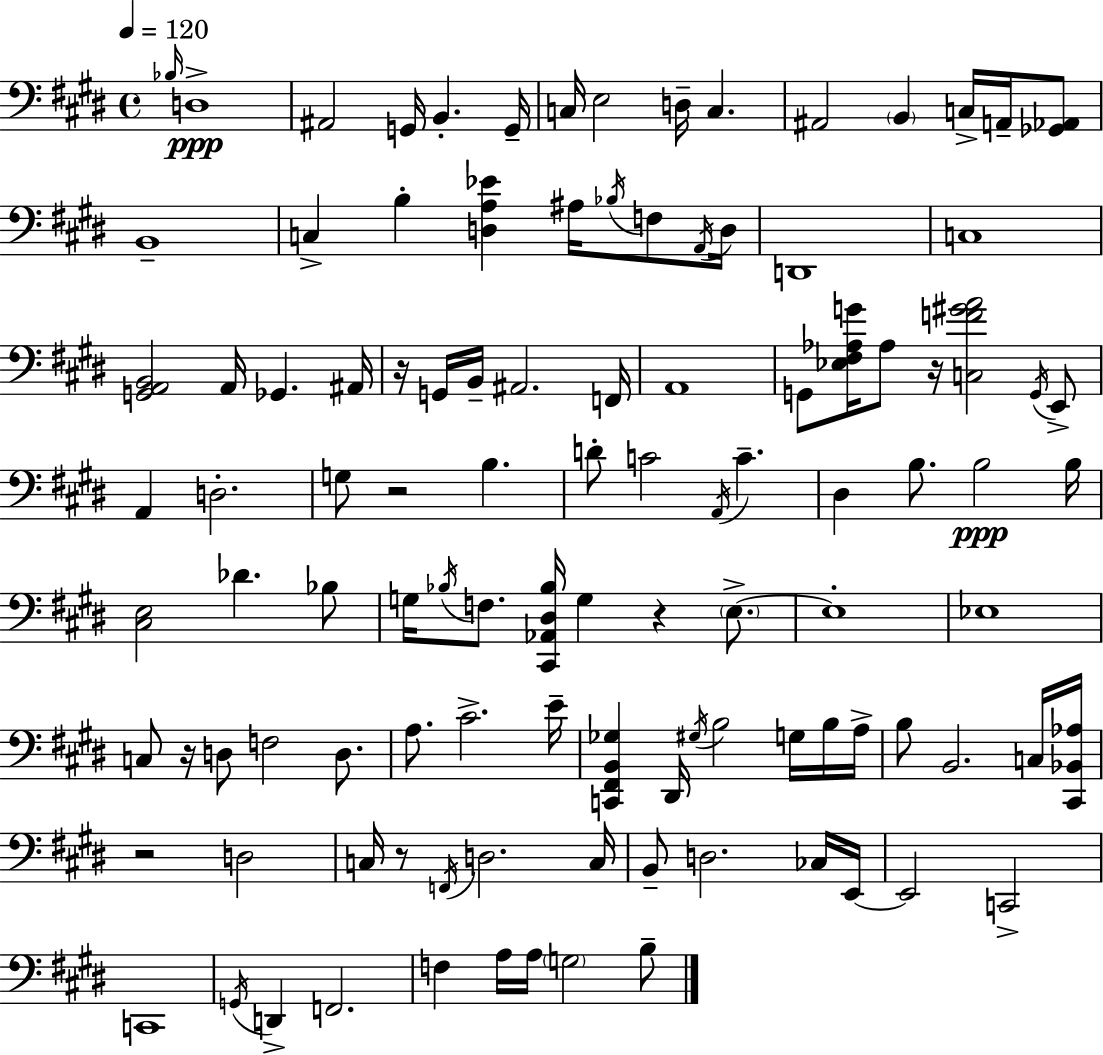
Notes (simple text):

{Bb3/s} D3/w A#2/h G2/s B2/q. G2/s C3/s E3/h D3/s C3/q. A#2/h B2/q C3/s A2/s [Gb2,Ab2]/e B2/w C3/q B3/q [D3,A3,Eb4]/q A#3/s {Bb3/s} F3/e {A2/s} D3/s D2/w C3/w [G2,A2,B2]/h A2/s Gb2/q. A#2/s R/s G2/s B2/s A#2/h. F2/s A2/w G2/e [Eb3,F#3,Ab3,G4]/s Ab3/e R/s [C3,F4,G#4,A4]/h {G2/s} E2/e A2/q D3/h. G3/e R/h B3/q. D4/e C4/h {A2/s} C4/q. D#3/q B3/e. B3/h B3/s [C#3,E3]/h Db4/q. Bb3/e G3/s {Bb3/s} F3/e. [C#2,Ab2,D#3,Bb3]/s G3/q R/q E3/e. E3/w Eb3/w C3/e R/s D3/e F3/h D3/e. A3/e. C#4/h. E4/s [C2,F#2,B2,Gb3]/q D#2/s {G#3/s} B3/h G3/s B3/s A3/s B3/e B2/h. C3/s [C#2,Bb2,Ab3]/s R/h D3/h C3/s R/e {F2/s} D3/h. C3/s B2/e D3/h. Cb3/s E2/s E2/h C2/h C2/w {G2/s} D2/q F2/h. F3/q A3/s A3/s G3/h B3/e